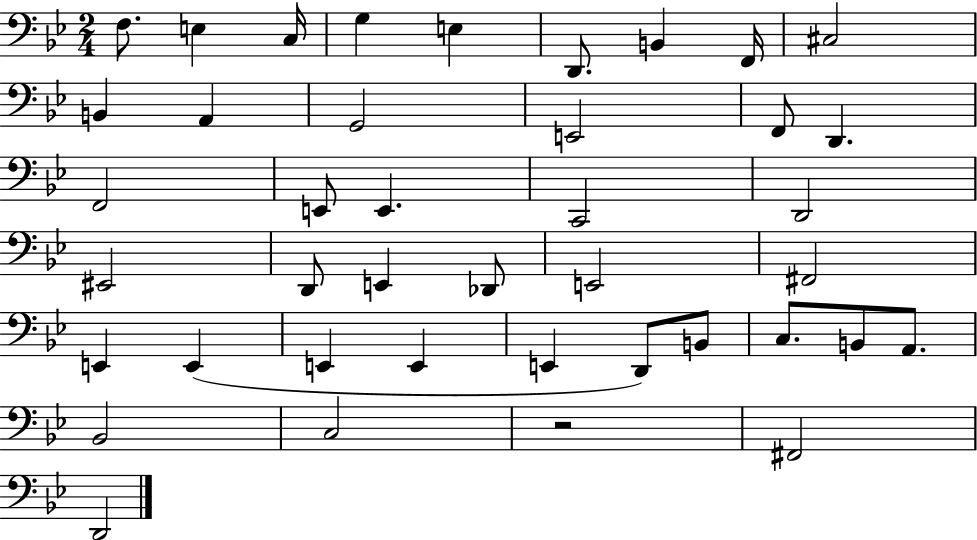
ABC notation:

X:1
T:
M:2/4
L:1/8
K:Bb clef=bass
F,3/2 =E,2 C,/2 | G,2 =E,2 | D,,3/2 =B,,2 F,,/2 | ^C,4 |
=B,,2 A,,2 | G,,4 | =E,,4 | F,, D,,3 |
F,,4 | =E,, =E,,3 | C,,4 | D,,4 |
^E,,4 | D,, =E,,2 _D,, | =E,,4 | ^F,,4 |
=E,,2 (=E,,2 | =E,,2 =E,,2 | =E,,2 D,,) =B,, | C,3/2 =B,, A,,3/2 |
B,,4 | C,4 | z4 | ^F,,4 |
D,,4 |]